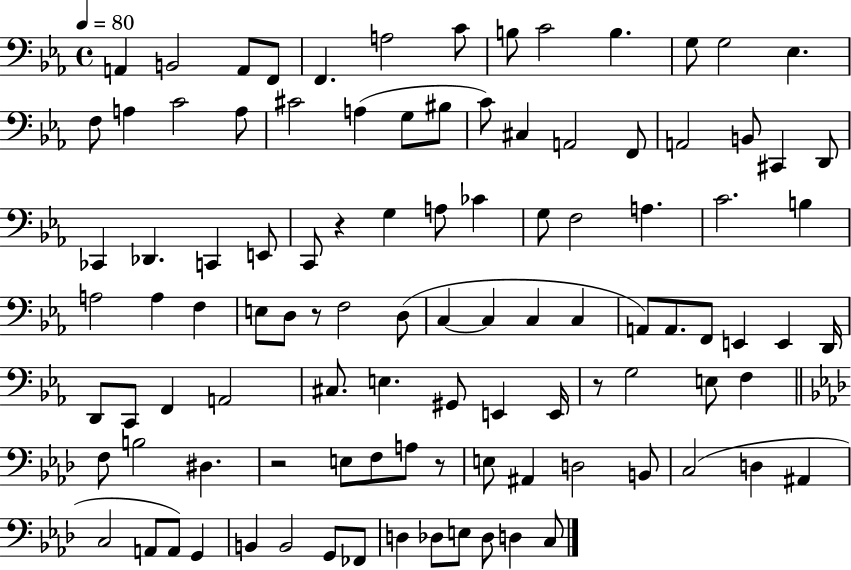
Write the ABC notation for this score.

X:1
T:
M:C
L:1/8
Q:1/4=80
K:Eb clef=bass
=A,,2 =B,,4 =A,, F,, | F,,3 =A,4 C | =B, C4 =B,3 | G, G,4 E,3 |
F, =A,2 C4 =A, | ^C4 (=A,2 G, ^B, | C) ^C,2 =A,,4 F,, | =A,,4 =B,, ^C,,2 D,, |
_C,,2 _D,,3 =C,,2 =E,, | C,, z2 G,2 =A, _C2 | G, F,4 =A,3 | C6 =B,2 |
=A,4 =A,2 F,2 | =E, D, z F,4 (D, | C,2- C,2 C,2 C,2 | =A,,) =A,,3/2 F,, =E,,2 =E,,2 D,,/2 |
D,, C,, F,,2 =A,,4 | ^C,3/2 =E,3 ^G,, =E,,2 =E,,/2 | z G,4 =E, F,2 ||
K:Ab clef=bass
F, =B,4 ^D,3 | z4 =E, F, =A, z | =E, ^A,,2 =D,4 =B,, | (C,4 =D,2 ^A,,2 |
C,4 =A,, =A,,) G,,2 | =B,,2 =B,,4 G,, _F,, | =D,2 _D, =E, _D, =D,2 C, |]